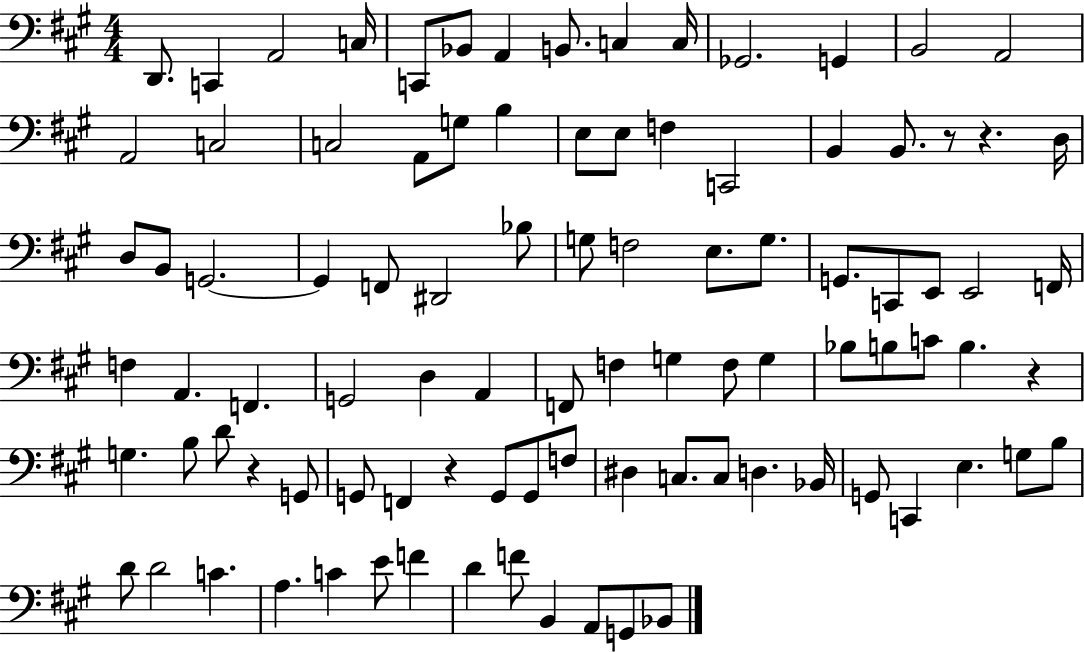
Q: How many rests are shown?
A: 5